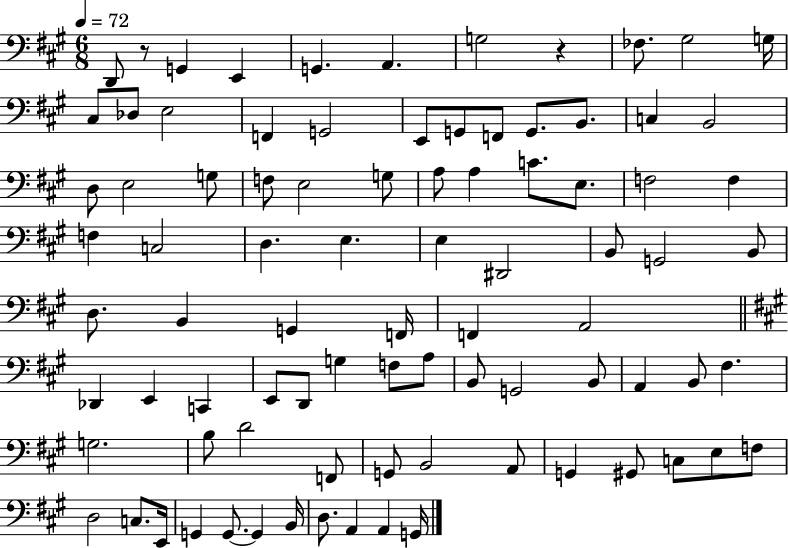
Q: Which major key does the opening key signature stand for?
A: A major